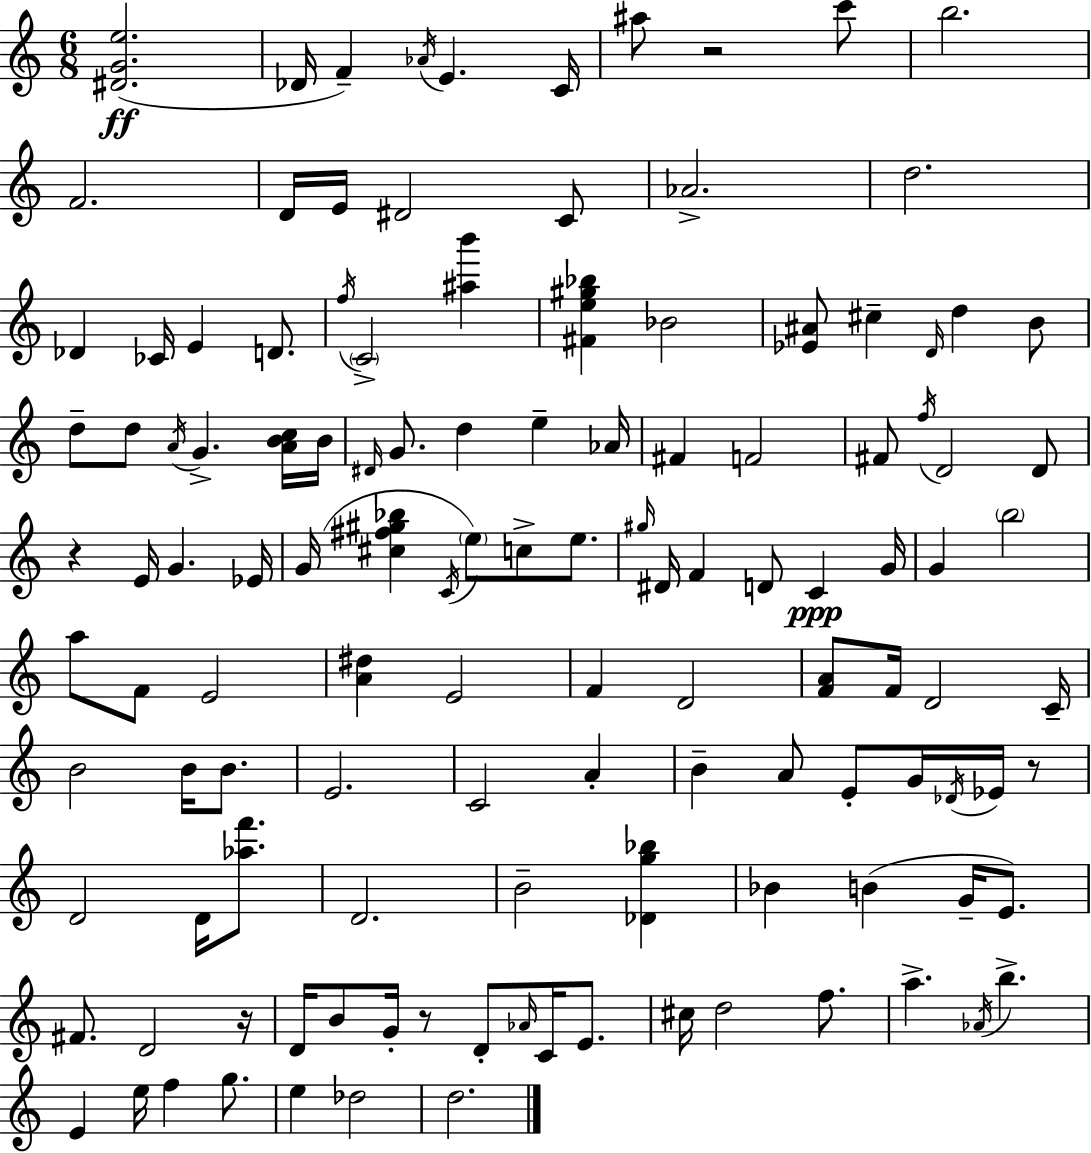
{
  \clef treble
  \numericTimeSignature
  \time 6/8
  \key a \minor
  <dis' g' e''>2.(\ff | des'16 f'4--) \acciaccatura { aes'16 } e'4. c'16 | ais''8 r2 c'''8 | b''2. | \break f'2. | d'16 e'16 dis'2 c'8 | aes'2.-> | d''2. | \break des'4 ces'16 e'4 d'8. | \acciaccatura { f''16 } \parenthesize c'2-> <ais'' b'''>4 | <fis' e'' gis'' bes''>4 bes'2 | <ees' ais'>8 cis''4-- \grace { d'16 } d''4 b'8 | \break d''8-- d''8 \acciaccatura { a'16 } g'4.-> <a' b' c''>16 b'16 | \grace { dis'16 } g'8. d''4 e''4-- aes'16 | fis'4 f'2 | fis'8 \acciaccatura { f''16 } d'2 d'8 | \break r4 e'16 g'4. ees'16 | g'16( <cis'' fis'' gis'' bes''>4 \acciaccatura { c'16 }) \parenthesize e''8 c''8-> e''8. | \grace { gis''16 } dis'16 f'4 d'8 c'4\ppp g'16 | g'4 \parenthesize b''2 | \break a''8 f'8 e'2 | <a' dis''>4 e'2 | f'4 d'2 | <f' a'>8 f'16 d'2 c'16-- | \break b'2 b'16 b'8. | e'2. | c'2 a'4-. | b'4-- a'8 e'8-. g'16 \acciaccatura { des'16 } ees'16 r8 | \break d'2 d'16 <aes'' f'''>8. | d'2. | b'2-- <des' g'' bes''>4 | bes'4 b'4( g'16-- e'8.) | \break fis'8. d'2 r16 | d'16 b'8 g'16-. r8 d'8-. \grace { aes'16 } c'16 e'8. | cis''16 d''2 f''8. | a''4.-> \acciaccatura { aes'16 } b''4.-> | \break e'4 e''16 f''4 g''8. | e''4 des''2 | d''2. | \bar "|."
}